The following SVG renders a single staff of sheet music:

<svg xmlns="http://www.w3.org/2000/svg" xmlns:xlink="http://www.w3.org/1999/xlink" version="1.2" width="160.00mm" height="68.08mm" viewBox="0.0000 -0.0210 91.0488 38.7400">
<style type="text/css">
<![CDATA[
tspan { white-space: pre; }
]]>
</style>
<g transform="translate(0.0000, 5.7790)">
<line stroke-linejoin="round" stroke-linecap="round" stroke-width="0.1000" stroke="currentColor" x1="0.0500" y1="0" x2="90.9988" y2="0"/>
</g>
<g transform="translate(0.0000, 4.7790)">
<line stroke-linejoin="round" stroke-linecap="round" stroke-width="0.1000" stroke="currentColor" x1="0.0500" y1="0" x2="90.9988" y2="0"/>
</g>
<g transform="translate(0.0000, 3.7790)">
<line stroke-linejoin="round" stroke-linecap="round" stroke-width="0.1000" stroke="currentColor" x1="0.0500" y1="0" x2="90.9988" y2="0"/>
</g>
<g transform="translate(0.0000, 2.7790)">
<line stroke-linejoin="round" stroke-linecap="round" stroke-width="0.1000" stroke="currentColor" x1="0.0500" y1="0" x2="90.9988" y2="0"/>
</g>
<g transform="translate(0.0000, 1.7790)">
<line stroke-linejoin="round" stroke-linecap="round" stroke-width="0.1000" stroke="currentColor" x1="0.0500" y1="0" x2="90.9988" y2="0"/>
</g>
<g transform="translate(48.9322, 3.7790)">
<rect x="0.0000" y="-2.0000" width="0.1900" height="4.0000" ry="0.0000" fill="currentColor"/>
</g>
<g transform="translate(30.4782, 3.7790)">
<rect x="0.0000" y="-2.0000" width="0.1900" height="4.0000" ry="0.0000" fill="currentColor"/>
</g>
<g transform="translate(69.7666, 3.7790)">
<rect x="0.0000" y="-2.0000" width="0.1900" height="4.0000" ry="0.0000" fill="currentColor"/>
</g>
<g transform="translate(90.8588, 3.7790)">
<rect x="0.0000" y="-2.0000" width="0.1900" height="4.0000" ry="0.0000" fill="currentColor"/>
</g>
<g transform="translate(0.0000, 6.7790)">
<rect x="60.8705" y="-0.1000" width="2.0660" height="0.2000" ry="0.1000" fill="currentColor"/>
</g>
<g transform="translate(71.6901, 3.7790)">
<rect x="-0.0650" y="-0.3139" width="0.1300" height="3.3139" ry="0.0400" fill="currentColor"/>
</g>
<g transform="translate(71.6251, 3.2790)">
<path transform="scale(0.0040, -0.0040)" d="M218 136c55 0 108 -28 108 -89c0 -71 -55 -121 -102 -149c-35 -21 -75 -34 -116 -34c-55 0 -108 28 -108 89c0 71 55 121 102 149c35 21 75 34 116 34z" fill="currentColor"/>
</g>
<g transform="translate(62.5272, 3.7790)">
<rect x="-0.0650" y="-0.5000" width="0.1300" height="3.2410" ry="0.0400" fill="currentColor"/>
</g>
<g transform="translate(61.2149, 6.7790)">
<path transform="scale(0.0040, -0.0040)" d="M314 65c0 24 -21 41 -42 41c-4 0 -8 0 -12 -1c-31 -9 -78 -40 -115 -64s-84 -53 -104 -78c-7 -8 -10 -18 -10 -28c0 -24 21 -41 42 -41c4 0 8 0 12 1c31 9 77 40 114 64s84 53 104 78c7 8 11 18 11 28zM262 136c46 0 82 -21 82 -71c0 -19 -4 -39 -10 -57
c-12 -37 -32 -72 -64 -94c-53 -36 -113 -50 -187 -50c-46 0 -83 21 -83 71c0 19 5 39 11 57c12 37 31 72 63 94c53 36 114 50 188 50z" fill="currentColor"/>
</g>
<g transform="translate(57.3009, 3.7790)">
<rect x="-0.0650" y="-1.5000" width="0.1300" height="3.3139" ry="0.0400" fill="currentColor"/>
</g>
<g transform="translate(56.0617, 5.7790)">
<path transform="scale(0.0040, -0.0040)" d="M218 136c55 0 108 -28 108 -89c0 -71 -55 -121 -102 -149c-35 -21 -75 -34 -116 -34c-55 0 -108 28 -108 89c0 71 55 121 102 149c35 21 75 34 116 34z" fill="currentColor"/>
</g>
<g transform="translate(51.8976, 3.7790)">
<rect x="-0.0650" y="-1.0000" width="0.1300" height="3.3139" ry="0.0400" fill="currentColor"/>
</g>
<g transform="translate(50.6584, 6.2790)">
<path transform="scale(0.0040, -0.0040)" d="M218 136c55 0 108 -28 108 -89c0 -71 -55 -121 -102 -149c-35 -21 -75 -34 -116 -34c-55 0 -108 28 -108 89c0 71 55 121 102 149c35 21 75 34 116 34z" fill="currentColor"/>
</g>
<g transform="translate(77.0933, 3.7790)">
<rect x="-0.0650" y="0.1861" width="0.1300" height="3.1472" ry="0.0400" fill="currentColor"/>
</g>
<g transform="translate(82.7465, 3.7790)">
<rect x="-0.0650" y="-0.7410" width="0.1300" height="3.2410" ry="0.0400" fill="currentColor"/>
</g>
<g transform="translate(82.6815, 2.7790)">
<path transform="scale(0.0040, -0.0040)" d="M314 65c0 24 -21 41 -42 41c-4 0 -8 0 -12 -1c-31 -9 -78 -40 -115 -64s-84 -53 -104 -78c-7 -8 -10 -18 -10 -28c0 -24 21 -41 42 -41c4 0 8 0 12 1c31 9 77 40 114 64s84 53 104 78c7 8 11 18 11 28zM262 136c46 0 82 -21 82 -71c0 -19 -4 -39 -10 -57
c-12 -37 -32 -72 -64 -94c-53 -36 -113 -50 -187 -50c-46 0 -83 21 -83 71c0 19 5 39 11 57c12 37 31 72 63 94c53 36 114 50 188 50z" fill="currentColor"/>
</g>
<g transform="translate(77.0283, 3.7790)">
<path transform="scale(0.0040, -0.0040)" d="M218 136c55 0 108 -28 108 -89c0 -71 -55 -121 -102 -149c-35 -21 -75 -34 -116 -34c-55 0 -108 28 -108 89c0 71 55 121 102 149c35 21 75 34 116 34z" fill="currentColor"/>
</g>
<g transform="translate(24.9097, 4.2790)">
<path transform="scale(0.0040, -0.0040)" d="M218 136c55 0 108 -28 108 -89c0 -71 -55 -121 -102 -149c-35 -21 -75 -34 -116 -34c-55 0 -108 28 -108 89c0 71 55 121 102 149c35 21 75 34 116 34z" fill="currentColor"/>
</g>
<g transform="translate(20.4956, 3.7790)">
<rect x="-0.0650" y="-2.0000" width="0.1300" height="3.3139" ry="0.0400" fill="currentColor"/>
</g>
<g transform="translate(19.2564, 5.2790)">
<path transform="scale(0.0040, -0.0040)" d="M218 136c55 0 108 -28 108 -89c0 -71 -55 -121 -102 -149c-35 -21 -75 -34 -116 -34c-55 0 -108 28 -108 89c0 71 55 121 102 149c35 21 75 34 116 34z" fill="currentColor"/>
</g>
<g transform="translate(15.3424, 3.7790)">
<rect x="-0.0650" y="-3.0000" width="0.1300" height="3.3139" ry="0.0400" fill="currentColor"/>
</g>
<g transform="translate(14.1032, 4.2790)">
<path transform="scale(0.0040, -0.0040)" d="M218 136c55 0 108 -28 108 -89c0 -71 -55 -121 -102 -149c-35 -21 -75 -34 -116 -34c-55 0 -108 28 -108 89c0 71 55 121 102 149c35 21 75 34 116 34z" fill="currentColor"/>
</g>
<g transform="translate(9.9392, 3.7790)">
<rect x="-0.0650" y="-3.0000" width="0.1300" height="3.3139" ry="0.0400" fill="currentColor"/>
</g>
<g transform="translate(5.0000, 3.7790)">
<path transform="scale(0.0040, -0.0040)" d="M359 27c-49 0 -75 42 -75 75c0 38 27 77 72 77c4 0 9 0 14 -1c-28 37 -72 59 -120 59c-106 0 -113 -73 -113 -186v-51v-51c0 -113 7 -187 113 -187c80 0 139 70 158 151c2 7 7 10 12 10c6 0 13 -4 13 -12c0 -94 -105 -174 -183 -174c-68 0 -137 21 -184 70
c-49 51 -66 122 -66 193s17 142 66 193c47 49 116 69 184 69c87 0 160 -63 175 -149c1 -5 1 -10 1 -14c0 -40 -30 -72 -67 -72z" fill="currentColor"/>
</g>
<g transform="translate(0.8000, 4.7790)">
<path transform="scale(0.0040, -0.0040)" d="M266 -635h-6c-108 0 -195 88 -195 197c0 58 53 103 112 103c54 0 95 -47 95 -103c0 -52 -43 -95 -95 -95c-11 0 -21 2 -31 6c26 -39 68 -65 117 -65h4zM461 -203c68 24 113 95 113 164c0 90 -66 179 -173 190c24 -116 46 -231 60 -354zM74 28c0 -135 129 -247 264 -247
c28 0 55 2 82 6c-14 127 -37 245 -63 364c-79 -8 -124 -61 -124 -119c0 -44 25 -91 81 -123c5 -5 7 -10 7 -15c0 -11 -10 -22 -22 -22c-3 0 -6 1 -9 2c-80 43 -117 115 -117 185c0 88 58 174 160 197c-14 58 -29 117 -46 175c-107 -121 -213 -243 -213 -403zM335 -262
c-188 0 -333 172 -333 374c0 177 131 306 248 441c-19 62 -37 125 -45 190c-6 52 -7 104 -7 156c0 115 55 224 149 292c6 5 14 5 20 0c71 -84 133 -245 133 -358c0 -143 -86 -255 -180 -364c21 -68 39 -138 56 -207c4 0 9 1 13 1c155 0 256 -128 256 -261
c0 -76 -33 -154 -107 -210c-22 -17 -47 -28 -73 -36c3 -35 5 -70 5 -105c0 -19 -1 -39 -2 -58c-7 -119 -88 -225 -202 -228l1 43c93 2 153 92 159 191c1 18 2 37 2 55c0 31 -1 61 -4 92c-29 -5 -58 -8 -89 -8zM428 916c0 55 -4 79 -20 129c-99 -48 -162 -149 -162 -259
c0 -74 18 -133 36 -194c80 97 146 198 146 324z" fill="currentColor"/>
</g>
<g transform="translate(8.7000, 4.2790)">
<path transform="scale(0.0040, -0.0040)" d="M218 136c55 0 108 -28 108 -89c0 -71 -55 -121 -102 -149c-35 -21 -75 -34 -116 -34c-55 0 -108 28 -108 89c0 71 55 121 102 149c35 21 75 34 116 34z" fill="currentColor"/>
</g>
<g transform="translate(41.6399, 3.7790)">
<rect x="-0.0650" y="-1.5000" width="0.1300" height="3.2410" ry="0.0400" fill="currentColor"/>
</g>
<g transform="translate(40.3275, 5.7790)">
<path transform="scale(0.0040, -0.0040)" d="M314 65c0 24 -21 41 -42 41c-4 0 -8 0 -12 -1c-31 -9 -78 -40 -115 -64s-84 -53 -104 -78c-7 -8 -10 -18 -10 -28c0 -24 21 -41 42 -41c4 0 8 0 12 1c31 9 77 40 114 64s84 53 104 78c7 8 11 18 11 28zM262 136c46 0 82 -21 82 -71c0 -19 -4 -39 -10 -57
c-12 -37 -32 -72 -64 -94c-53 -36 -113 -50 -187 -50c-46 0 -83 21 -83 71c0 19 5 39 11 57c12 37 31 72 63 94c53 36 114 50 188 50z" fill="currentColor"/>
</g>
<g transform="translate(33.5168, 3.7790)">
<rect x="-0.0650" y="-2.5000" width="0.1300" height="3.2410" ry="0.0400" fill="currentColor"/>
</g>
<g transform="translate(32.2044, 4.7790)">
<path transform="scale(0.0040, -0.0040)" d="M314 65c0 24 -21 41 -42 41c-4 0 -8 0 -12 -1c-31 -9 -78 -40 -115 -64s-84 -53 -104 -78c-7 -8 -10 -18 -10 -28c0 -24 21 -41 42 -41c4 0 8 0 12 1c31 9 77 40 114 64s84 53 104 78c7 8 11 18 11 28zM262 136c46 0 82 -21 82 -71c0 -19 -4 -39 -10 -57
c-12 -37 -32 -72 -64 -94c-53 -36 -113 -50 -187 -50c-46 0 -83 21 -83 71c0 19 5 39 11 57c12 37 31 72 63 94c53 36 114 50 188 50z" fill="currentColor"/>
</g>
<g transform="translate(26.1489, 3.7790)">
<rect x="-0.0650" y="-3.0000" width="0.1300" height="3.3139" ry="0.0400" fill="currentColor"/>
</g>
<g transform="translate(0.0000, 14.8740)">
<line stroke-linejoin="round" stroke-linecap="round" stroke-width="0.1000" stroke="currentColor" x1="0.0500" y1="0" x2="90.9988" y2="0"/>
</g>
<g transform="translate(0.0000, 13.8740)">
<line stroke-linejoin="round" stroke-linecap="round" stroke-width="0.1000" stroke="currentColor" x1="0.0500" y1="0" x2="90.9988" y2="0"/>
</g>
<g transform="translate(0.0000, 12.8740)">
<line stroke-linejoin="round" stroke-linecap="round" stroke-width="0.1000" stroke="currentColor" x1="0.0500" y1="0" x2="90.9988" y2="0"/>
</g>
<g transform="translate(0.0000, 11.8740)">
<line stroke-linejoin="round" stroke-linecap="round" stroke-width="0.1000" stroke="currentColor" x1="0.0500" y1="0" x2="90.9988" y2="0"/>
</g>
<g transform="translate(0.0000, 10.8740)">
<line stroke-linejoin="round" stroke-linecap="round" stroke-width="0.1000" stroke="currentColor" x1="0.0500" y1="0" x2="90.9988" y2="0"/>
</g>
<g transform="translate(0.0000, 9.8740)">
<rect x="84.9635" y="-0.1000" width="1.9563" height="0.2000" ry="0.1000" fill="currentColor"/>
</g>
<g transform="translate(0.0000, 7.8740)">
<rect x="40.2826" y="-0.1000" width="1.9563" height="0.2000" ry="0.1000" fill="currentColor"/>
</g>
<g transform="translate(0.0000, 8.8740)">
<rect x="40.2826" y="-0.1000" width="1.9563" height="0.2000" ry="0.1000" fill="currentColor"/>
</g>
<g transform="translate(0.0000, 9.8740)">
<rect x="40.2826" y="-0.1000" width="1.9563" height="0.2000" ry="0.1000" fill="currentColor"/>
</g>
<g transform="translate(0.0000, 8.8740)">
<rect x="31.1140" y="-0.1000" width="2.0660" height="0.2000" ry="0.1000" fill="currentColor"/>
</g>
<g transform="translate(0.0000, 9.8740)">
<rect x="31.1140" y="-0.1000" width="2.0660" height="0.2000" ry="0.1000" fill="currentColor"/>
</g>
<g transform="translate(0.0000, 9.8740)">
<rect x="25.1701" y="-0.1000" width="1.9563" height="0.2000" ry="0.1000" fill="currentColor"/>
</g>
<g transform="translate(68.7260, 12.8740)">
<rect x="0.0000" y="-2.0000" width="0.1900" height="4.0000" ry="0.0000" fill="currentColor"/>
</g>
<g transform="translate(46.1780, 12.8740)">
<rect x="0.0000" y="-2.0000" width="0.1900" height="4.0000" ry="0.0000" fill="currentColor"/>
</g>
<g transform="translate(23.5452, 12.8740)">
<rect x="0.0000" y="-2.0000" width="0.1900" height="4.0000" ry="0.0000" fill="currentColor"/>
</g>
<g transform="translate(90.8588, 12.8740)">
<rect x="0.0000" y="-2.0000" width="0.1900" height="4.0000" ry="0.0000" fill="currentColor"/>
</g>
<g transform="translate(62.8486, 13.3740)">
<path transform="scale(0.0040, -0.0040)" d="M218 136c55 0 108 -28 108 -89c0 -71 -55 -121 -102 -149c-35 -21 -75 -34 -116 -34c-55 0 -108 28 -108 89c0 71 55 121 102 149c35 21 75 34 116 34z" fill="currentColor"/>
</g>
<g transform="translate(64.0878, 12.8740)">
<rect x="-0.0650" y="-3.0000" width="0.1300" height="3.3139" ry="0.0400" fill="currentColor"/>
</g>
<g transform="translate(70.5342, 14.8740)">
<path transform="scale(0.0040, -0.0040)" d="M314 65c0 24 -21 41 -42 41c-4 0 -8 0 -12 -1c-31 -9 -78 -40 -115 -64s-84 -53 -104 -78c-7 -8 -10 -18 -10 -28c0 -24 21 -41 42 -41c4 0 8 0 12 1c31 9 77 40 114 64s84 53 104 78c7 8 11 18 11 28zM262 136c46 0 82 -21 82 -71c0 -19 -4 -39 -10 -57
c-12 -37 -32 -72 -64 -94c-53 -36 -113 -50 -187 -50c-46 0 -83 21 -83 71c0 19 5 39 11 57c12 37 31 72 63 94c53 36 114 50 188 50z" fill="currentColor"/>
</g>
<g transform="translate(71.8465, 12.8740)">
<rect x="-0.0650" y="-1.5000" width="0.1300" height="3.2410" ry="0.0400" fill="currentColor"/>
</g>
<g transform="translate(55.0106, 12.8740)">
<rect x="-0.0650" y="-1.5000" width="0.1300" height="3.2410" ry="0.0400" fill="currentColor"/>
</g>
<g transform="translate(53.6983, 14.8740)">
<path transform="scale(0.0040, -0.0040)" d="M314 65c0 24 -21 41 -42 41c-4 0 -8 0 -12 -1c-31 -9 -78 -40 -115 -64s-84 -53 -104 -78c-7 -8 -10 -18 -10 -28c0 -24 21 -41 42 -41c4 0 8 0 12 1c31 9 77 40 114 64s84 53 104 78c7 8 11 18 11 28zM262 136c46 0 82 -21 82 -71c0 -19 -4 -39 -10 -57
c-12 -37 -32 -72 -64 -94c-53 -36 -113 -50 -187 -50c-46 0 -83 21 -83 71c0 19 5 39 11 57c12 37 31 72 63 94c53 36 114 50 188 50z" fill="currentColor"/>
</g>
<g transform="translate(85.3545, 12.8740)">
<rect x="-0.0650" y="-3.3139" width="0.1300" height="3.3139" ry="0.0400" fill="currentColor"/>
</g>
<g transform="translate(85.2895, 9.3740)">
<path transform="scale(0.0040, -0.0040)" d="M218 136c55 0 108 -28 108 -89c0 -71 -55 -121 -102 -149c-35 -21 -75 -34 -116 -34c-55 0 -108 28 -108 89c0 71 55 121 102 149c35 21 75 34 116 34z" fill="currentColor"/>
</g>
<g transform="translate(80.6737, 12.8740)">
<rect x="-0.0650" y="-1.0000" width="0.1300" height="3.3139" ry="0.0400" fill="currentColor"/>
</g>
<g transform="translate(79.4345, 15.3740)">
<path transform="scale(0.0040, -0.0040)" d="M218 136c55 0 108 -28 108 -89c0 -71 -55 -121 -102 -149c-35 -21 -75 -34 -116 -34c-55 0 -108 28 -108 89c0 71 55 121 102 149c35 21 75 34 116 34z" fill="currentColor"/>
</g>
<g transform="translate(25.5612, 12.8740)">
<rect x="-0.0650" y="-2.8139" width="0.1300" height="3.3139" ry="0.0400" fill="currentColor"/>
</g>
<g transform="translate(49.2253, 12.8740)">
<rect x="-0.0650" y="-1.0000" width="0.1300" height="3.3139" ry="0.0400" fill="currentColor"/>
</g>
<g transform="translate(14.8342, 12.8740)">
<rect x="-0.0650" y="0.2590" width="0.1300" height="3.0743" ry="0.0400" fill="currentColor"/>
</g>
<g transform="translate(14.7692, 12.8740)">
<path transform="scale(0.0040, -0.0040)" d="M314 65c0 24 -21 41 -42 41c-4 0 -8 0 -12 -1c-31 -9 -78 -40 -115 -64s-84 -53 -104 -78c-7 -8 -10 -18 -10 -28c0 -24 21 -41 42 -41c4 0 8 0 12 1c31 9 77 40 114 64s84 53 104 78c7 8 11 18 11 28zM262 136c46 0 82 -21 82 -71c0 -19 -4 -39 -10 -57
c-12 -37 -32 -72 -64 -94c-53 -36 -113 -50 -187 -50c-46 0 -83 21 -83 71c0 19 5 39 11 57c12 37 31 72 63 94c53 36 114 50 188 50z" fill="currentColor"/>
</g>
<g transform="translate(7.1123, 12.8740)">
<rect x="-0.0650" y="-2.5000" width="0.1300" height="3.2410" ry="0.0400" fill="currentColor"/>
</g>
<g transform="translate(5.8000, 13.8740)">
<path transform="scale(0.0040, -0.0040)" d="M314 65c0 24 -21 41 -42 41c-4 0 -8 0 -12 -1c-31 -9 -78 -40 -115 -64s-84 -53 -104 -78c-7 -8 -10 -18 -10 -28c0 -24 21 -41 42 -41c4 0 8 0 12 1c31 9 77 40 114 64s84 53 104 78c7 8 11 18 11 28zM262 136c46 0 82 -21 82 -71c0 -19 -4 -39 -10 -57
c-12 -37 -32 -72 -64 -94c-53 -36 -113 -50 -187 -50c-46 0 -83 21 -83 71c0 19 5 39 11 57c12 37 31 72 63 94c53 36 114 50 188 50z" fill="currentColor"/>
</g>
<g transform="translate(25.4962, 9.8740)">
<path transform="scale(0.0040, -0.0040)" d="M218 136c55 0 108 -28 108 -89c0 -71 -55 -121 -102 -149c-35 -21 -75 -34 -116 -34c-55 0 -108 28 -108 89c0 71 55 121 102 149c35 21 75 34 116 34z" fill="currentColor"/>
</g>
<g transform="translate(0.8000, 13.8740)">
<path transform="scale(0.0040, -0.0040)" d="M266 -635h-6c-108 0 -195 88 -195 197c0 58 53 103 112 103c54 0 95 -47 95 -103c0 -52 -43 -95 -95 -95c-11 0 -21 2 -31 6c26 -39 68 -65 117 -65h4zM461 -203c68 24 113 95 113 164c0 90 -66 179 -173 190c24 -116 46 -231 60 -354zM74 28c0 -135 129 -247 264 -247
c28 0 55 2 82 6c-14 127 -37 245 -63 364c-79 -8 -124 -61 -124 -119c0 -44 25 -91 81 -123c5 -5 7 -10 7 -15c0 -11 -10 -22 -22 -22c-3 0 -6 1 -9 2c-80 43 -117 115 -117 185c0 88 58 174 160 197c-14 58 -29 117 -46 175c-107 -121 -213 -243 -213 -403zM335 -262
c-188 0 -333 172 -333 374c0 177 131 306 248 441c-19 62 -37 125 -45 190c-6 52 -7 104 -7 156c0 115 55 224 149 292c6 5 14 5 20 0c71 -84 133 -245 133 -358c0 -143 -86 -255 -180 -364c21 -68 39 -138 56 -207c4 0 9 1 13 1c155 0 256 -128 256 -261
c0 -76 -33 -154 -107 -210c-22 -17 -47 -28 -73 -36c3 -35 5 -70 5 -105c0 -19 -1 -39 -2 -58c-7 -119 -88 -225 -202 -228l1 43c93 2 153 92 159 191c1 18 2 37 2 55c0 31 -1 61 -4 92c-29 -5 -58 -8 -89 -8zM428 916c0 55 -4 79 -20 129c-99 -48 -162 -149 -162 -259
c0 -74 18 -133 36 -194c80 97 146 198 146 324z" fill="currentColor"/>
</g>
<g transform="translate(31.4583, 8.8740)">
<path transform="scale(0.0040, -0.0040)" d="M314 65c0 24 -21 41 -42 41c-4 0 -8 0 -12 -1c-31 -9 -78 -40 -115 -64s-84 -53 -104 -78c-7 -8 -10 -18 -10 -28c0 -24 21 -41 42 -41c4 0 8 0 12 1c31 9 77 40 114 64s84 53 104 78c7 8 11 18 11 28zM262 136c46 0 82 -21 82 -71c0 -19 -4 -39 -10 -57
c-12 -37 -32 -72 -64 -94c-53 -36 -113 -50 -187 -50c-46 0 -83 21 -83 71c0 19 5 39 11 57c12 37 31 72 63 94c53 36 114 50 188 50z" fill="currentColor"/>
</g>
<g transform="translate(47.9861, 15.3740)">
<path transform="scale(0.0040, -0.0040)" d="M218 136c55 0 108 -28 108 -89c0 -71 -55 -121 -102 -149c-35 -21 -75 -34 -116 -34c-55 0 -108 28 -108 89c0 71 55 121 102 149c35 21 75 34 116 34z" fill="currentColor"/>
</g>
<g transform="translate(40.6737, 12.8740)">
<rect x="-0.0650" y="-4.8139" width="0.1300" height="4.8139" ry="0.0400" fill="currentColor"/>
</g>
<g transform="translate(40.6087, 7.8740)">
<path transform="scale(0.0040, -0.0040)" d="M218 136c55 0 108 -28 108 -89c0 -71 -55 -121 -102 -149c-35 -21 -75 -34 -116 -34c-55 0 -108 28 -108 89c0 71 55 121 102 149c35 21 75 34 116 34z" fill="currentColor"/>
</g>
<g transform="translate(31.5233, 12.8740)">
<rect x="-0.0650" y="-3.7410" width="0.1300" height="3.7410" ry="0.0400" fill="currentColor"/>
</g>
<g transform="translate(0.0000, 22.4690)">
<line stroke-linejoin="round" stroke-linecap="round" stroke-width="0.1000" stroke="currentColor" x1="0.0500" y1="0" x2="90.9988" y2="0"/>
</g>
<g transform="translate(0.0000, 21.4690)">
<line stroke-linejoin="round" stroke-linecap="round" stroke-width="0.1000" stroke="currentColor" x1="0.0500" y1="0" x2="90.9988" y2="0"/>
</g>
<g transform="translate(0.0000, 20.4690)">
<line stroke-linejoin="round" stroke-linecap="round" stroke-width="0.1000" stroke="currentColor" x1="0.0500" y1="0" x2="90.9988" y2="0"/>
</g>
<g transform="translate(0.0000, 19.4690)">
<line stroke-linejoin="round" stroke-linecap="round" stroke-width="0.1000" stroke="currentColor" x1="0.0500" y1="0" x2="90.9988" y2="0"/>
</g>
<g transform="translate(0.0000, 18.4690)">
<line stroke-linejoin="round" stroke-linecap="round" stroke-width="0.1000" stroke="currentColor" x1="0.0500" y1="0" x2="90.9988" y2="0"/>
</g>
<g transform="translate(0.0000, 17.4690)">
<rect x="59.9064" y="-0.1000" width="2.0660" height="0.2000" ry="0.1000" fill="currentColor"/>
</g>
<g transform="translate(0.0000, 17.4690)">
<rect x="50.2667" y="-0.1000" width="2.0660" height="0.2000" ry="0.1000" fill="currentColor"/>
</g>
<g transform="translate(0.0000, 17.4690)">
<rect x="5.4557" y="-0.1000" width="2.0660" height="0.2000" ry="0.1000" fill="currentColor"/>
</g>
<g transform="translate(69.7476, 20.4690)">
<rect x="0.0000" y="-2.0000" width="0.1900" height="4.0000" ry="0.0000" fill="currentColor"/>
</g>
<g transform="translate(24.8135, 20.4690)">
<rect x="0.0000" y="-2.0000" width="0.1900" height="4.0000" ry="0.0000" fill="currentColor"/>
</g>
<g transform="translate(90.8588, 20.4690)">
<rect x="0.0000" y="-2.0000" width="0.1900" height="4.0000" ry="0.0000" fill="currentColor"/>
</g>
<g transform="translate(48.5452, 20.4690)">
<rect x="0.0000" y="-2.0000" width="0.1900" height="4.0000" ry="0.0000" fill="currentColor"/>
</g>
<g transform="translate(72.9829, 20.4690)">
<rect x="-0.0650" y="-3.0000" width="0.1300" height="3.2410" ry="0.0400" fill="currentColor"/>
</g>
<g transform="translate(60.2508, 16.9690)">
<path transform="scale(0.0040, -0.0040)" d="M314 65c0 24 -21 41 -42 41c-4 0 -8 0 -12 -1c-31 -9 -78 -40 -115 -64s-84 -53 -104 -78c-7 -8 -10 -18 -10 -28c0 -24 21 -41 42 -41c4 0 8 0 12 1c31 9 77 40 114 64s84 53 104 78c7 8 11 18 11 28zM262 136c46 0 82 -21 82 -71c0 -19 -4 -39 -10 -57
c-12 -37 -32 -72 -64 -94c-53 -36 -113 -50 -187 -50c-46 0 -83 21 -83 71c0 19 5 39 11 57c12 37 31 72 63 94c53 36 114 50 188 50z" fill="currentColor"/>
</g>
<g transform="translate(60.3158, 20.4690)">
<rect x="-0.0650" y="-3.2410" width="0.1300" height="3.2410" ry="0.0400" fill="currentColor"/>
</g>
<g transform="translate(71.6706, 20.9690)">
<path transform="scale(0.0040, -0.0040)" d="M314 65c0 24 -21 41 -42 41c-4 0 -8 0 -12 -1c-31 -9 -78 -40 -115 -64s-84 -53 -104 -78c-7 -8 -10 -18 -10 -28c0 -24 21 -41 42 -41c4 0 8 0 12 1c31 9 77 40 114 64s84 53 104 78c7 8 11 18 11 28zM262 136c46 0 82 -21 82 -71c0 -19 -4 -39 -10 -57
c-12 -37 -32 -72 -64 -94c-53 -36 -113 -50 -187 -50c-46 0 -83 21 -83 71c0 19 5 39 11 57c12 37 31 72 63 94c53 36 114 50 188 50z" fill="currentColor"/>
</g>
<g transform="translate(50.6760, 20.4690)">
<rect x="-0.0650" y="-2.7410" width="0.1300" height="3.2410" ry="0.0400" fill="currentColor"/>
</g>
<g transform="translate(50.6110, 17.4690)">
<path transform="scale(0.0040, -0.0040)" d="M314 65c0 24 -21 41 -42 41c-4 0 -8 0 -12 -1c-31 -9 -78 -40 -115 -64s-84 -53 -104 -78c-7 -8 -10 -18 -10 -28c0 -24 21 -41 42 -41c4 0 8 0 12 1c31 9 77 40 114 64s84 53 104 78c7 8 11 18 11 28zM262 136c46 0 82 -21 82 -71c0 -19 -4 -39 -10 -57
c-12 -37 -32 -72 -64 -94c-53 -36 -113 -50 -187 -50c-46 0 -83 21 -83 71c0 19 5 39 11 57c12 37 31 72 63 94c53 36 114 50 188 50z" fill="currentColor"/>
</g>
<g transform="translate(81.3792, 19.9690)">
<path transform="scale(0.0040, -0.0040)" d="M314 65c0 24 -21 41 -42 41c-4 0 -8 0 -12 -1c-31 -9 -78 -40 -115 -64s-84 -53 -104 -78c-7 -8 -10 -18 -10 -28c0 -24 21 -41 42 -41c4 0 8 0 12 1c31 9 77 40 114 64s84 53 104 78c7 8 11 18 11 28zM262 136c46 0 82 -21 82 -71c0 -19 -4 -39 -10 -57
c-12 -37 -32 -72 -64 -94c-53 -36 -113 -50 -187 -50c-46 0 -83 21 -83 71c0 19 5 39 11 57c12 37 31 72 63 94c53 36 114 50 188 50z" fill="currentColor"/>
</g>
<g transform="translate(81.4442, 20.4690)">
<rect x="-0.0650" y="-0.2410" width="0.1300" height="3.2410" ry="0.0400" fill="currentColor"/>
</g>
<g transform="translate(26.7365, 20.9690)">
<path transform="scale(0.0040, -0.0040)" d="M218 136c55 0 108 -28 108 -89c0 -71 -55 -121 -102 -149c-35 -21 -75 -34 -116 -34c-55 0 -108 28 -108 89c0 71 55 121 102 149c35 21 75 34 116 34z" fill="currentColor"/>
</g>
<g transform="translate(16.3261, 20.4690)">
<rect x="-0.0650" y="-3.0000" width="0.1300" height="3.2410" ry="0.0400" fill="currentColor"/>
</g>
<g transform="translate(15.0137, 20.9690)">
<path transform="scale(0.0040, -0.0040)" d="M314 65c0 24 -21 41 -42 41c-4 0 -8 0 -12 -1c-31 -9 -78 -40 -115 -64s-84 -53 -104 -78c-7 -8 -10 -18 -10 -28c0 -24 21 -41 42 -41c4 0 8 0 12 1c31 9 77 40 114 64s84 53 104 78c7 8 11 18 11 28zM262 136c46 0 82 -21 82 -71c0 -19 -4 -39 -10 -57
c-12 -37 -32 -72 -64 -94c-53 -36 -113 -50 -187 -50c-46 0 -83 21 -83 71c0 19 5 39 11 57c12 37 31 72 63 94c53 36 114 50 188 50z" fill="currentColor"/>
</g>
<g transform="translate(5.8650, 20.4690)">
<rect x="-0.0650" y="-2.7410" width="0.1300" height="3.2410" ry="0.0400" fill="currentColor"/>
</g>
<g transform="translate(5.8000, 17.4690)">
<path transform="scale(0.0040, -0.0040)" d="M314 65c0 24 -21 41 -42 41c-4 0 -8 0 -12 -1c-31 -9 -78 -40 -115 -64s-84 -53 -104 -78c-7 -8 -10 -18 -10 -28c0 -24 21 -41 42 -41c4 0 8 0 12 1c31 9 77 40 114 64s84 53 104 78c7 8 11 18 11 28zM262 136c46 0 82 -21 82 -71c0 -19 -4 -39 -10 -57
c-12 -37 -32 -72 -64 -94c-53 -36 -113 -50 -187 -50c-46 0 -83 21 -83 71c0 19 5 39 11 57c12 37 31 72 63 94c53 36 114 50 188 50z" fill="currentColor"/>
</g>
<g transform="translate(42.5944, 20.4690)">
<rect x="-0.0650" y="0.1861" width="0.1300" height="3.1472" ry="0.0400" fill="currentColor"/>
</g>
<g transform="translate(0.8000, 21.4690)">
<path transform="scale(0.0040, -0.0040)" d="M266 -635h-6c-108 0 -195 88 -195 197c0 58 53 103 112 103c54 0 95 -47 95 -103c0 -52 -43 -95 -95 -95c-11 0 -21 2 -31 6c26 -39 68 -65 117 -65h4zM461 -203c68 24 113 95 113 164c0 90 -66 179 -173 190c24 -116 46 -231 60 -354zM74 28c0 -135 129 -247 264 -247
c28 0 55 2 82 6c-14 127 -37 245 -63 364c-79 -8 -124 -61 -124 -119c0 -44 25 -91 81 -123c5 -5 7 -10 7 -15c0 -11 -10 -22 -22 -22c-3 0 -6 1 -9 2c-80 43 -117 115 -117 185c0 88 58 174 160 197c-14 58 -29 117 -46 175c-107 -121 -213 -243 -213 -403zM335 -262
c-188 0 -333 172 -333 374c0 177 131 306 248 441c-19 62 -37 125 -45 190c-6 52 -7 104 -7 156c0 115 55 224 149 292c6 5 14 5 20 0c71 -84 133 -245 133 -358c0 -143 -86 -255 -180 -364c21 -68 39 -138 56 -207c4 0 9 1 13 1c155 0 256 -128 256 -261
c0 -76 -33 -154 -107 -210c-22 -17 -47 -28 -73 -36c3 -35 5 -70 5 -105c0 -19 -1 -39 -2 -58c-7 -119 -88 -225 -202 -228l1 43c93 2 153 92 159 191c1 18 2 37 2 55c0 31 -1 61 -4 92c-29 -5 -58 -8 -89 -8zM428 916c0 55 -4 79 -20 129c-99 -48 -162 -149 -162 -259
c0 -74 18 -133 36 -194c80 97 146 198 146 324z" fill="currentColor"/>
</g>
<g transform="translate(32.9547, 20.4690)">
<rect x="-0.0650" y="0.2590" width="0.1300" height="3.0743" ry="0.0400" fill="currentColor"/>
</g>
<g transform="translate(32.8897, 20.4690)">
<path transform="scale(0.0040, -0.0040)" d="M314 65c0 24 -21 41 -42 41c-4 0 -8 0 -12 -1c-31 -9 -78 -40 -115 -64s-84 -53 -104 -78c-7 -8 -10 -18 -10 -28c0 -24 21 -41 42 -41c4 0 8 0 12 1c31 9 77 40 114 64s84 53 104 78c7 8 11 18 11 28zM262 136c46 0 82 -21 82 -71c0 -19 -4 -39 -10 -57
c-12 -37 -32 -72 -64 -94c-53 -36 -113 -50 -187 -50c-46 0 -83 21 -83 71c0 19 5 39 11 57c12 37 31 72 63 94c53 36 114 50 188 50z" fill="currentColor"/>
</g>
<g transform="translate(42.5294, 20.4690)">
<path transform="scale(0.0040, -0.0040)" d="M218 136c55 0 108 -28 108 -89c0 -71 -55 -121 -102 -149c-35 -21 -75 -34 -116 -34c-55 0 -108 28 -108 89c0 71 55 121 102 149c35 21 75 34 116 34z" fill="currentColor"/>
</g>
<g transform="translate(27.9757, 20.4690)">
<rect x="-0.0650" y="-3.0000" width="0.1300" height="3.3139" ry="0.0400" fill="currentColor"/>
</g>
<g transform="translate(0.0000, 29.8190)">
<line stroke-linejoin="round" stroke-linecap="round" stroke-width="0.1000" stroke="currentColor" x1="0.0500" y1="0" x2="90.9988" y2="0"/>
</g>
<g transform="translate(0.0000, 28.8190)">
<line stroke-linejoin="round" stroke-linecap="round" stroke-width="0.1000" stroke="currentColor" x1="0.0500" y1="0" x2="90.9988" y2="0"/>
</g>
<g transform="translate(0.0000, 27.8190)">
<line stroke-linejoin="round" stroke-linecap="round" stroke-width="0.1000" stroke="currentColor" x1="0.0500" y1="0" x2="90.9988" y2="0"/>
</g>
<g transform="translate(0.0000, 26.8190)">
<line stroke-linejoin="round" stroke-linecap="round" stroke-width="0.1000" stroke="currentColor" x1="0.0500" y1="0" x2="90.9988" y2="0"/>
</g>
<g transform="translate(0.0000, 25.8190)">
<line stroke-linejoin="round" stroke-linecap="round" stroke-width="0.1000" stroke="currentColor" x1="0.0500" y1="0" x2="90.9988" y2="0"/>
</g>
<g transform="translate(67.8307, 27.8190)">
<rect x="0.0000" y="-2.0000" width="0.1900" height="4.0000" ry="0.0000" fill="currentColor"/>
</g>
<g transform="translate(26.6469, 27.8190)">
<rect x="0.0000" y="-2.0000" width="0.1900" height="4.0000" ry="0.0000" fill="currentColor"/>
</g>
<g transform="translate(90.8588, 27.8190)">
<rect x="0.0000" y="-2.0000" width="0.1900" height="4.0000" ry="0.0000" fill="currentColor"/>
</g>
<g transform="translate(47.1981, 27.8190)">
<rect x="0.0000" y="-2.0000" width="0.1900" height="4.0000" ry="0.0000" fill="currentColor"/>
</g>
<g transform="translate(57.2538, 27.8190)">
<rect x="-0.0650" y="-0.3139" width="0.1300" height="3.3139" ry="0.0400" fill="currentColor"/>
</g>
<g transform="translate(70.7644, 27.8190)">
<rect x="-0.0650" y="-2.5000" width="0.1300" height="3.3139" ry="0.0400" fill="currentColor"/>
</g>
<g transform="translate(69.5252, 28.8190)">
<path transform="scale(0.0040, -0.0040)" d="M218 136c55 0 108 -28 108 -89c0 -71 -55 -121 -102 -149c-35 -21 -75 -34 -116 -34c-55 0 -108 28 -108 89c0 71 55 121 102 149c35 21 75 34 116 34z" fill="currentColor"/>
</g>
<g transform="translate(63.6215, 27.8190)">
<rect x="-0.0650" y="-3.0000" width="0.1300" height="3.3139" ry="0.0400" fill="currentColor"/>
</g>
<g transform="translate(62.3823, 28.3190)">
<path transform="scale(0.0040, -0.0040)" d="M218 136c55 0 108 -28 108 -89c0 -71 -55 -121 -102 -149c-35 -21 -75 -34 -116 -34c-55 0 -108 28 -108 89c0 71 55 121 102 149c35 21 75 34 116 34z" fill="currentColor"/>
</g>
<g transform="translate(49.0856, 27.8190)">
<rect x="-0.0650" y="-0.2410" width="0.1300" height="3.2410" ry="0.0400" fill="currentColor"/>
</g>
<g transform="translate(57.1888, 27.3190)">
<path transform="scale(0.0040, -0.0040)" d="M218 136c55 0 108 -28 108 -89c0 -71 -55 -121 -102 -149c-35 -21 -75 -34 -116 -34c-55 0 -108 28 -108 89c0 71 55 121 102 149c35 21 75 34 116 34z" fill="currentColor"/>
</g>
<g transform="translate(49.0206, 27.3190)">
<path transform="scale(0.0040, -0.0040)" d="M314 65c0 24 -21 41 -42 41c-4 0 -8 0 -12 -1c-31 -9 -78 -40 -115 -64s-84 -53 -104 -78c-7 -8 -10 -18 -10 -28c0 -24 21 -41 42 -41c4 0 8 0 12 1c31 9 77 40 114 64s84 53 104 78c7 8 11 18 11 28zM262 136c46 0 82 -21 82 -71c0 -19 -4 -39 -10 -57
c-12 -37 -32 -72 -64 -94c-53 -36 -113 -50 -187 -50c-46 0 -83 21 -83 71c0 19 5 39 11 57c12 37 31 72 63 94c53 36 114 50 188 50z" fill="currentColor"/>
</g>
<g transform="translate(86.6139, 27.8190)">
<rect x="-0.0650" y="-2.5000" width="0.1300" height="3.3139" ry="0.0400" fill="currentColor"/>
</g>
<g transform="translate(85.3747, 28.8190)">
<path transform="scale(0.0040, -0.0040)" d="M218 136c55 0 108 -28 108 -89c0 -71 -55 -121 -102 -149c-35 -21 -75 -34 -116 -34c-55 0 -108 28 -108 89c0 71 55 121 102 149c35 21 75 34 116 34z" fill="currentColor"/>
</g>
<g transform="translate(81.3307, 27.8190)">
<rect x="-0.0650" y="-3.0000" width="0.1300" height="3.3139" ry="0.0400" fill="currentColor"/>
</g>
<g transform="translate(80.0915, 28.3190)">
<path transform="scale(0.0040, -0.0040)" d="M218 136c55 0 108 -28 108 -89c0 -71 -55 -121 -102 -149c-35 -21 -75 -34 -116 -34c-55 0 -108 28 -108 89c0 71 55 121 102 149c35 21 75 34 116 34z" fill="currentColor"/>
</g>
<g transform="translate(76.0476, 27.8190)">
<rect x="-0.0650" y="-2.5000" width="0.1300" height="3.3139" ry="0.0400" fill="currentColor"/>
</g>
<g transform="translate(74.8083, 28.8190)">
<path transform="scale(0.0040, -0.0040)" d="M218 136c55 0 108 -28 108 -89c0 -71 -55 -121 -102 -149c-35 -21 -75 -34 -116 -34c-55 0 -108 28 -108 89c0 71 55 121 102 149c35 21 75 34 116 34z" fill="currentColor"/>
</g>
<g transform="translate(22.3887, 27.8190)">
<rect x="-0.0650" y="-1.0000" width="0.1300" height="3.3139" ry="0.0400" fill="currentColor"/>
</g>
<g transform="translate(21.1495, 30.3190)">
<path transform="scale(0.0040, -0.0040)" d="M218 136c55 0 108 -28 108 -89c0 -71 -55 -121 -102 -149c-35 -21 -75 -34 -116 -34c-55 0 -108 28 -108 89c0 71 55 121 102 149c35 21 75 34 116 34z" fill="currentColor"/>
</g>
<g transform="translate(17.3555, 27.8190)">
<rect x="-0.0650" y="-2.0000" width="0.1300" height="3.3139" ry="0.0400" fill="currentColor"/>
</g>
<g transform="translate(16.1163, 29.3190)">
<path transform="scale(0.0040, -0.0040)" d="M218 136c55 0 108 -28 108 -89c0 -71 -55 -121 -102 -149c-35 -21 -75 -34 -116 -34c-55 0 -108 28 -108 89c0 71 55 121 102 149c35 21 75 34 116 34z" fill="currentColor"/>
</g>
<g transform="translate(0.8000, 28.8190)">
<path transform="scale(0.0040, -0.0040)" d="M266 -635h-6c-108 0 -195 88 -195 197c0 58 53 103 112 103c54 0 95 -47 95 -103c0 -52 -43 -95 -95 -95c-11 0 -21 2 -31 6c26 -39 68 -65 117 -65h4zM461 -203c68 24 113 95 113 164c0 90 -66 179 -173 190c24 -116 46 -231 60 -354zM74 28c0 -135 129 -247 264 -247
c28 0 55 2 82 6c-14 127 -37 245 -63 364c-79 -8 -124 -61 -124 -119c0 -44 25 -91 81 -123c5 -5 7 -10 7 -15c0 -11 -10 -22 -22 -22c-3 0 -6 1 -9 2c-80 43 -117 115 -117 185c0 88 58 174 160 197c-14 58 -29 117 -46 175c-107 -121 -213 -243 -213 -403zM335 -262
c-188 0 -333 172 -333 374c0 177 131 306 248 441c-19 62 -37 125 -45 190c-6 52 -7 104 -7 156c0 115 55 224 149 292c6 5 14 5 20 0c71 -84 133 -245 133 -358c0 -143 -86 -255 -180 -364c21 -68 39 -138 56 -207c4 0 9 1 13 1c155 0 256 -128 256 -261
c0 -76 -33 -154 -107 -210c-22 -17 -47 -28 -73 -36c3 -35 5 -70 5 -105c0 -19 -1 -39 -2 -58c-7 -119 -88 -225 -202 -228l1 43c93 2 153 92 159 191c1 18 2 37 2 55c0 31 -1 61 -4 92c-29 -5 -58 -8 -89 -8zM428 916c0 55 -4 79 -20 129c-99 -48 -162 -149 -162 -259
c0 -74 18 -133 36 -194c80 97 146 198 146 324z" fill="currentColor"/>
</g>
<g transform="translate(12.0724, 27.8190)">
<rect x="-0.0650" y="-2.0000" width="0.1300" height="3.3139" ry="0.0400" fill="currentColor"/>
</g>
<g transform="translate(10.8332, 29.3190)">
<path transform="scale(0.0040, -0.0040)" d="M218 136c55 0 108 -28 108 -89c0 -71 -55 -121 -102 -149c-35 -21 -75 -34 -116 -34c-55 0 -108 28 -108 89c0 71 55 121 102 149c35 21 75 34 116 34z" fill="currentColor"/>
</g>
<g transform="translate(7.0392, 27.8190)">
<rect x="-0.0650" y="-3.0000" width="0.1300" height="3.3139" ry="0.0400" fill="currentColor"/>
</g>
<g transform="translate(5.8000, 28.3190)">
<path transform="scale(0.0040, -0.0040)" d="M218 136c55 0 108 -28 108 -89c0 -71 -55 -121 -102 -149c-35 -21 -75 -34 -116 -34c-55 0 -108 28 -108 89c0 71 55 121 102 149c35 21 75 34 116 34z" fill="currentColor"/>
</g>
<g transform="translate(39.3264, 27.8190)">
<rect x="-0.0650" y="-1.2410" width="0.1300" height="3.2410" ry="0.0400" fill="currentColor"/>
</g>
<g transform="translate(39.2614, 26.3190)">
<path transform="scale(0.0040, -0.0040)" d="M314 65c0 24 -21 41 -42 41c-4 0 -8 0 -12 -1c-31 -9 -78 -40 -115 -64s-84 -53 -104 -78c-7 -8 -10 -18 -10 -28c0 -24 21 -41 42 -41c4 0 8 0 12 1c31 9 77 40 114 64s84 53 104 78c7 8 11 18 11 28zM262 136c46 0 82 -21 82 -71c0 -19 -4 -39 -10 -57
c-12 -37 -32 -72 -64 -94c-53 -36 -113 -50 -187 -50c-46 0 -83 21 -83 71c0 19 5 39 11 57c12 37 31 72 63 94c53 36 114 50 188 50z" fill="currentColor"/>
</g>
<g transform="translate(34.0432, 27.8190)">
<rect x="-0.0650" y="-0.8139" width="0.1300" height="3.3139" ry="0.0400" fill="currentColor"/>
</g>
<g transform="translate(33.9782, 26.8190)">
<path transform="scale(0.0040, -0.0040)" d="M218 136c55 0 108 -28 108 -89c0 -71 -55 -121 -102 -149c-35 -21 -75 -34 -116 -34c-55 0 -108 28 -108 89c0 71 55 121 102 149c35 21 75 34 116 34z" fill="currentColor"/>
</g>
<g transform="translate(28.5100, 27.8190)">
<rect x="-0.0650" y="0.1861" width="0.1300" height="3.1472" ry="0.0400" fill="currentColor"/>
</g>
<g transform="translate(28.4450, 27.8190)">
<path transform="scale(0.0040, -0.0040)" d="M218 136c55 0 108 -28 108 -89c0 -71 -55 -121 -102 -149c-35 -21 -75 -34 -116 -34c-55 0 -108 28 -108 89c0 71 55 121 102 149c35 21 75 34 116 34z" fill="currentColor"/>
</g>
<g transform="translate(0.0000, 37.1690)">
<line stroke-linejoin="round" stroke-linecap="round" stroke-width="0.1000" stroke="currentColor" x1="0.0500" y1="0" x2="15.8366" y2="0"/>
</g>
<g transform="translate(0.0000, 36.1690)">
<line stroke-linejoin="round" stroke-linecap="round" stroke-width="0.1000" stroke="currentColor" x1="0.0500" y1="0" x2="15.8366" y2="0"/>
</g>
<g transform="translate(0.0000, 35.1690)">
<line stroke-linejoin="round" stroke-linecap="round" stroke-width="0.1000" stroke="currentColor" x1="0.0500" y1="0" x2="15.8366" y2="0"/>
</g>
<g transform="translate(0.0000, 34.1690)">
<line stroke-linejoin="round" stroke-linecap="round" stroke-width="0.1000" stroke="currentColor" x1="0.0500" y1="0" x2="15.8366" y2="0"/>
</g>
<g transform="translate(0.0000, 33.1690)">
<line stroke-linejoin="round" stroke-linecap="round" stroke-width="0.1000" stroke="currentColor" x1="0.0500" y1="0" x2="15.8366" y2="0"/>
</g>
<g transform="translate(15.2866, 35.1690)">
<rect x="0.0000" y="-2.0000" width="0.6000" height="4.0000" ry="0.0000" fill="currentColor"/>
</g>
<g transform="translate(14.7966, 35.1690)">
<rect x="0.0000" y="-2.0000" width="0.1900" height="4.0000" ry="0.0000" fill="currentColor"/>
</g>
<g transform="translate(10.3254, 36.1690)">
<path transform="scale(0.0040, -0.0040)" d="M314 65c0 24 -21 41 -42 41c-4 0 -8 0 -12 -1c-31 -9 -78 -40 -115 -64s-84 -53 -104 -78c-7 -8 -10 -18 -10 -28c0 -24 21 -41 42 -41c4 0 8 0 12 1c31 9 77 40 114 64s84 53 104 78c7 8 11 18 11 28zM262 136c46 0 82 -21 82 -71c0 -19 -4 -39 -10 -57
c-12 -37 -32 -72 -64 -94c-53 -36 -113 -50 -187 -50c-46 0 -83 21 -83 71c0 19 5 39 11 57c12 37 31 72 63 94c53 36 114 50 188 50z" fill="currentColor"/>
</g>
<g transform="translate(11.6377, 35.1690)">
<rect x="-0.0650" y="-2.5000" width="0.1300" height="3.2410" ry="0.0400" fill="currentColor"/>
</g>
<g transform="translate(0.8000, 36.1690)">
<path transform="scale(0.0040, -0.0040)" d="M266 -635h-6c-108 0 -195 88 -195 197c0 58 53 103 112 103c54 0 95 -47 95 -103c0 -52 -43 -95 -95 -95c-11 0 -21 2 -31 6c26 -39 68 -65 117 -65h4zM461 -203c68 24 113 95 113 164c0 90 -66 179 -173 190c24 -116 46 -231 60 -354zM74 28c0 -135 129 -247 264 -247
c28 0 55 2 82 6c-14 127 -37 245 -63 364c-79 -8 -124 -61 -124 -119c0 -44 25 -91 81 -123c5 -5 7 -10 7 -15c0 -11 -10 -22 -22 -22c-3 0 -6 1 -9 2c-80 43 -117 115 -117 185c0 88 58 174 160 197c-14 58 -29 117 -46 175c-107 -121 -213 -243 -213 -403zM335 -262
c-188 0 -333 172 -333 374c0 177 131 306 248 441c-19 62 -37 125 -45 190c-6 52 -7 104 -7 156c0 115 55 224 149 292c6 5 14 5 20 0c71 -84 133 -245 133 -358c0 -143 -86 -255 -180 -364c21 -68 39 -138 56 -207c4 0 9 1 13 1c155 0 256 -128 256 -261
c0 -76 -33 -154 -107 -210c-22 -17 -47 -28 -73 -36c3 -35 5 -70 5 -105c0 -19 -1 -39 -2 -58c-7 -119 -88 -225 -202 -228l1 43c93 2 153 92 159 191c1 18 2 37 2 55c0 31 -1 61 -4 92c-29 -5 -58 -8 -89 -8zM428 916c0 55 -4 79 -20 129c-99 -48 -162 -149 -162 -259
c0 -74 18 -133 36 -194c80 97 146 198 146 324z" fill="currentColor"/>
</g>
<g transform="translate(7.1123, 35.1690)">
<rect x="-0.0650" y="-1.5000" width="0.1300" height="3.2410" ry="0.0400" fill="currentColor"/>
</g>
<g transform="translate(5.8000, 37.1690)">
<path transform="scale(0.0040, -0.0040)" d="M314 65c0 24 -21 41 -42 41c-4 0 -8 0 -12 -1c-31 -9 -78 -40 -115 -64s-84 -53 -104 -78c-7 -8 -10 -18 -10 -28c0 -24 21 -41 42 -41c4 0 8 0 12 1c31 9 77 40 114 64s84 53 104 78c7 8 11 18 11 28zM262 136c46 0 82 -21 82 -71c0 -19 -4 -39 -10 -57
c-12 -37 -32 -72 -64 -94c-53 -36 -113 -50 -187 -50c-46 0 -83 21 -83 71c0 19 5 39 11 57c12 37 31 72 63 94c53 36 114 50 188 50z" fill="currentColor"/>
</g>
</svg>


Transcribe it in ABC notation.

X:1
T:
M:C
L:1/8
K:C
A2 A2 F2 A2 | G4 E4 | D2 E2 C4 | c2 B2 d4 |
G4 B4 | a2 c'4 e'2 | D2 E4 A2 | E4 D2 b2 |
a4 A4 | A2 B4 B2 | a4 b4 | A4 c4 |
A2 F2 F2 D2 | B2 d2 e4 | c4 c2 A2 | G2 G2 A2 G2 |
E4 G4 |]